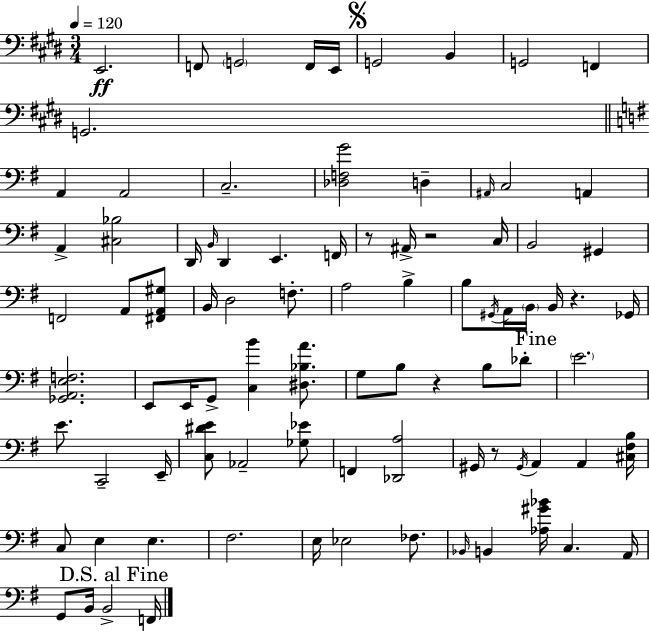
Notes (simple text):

E2/h. F2/e G2/h F2/s E2/s G2/h B2/q G2/h F2/q G2/h. A2/q A2/h C3/h. [Db3,F3,G4]/h D3/q {A#2/s} C3/h A2/q A2/q [C#3,Bb3]/h D2/s {B2/s} D2/q E2/q. F2/s R/e A#2/s R/h C3/s B2/h G#2/q F2/h A2/e [F#2,A2,G#3]/e B2/s D3/h F3/e. A3/h B3/q B3/e {G#2/s} A2/s B2/s B2/s R/q. Gb2/s [Gb2,A2,E3,F3]/h. E2/e E2/s G2/e [C3,B4]/q [D#3,Bb3,A4]/e. G3/e B3/e R/q B3/e Db4/e E4/h. E4/e. C2/h E2/s [C3,D#4,E4]/e Ab2/h [Gb3,Eb4]/e F2/q [Db2,A3]/h G#2/s R/e {G#2/s} A2/q A2/q [C#3,F#3,B3]/s C3/e E3/q E3/q. F#3/h. E3/s Eb3/h Fb3/e. {Bb2/s} B2/q [Ab3,G#4,Bb4]/s C3/q. A2/s G2/e B2/s B2/h F2/s